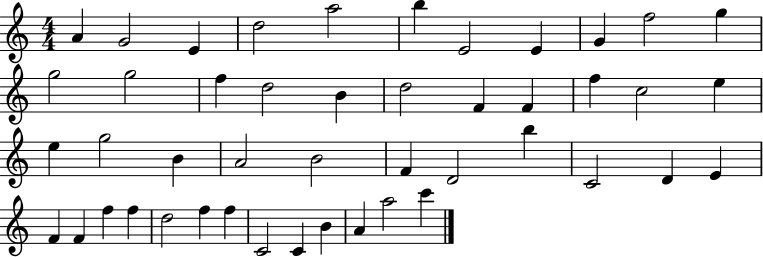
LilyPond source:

{
  \clef treble
  \numericTimeSignature
  \time 4/4
  \key c \major
  a'4 g'2 e'4 | d''2 a''2 | b''4 e'2 e'4 | g'4 f''2 g''4 | \break g''2 g''2 | f''4 d''2 b'4 | d''2 f'4 f'4 | f''4 c''2 e''4 | \break e''4 g''2 b'4 | a'2 b'2 | f'4 d'2 b''4 | c'2 d'4 e'4 | \break f'4 f'4 f''4 f''4 | d''2 f''4 f''4 | c'2 c'4 b'4 | a'4 a''2 c'''4 | \break \bar "|."
}